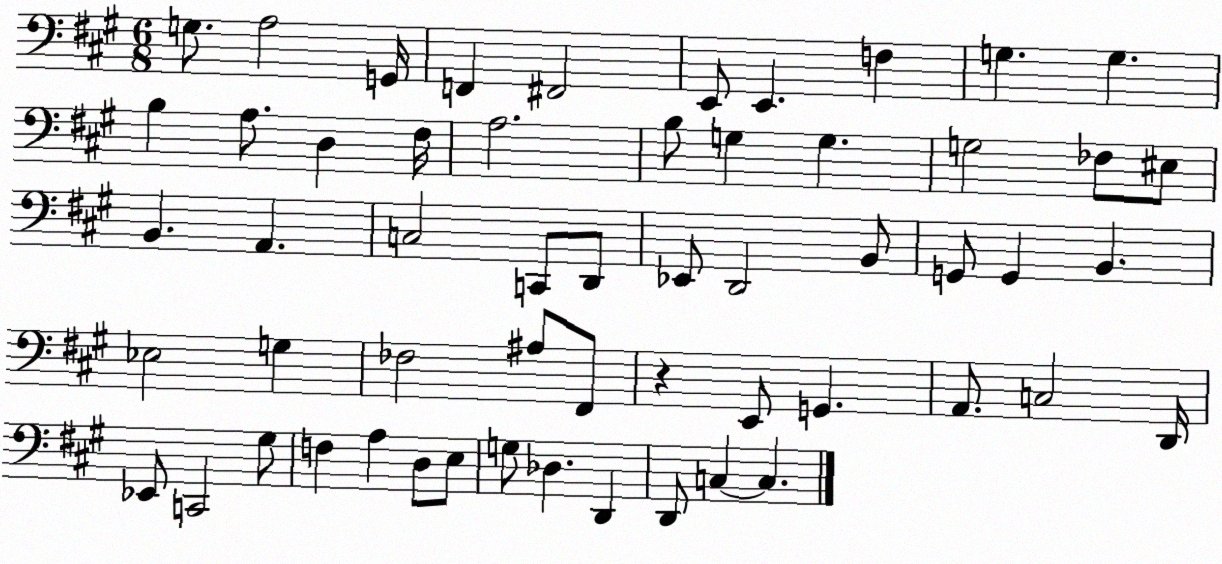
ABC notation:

X:1
T:
M:6/8
L:1/8
K:A clef=bass
=G,3/2 A,4 =G,,/2 | =F,,2 ^F,,4 | E,, E,,3 =F,2 | =G,3 =G,3 |
B,2 A,3/2 D,2 F,/2 | A,6 | B, =G,2 =G,3 | =G,4 _F, ^E, |
B,,3 A,,3 | =C,4 =C,, D,, | _E,, D,,4 B,, | =G,, =G,,2 B,,3 |
_E,4 =G,2 | _F,4 ^A, ^F,, | z2 E,, =G,,3 | A,,3/2 =C,4 D,,/2 |
_E,, =C,,4 G, | =F,2 A,2 D, E, | =G, _D,3 =D,,2 | D,, =C,2- =C,3 |]